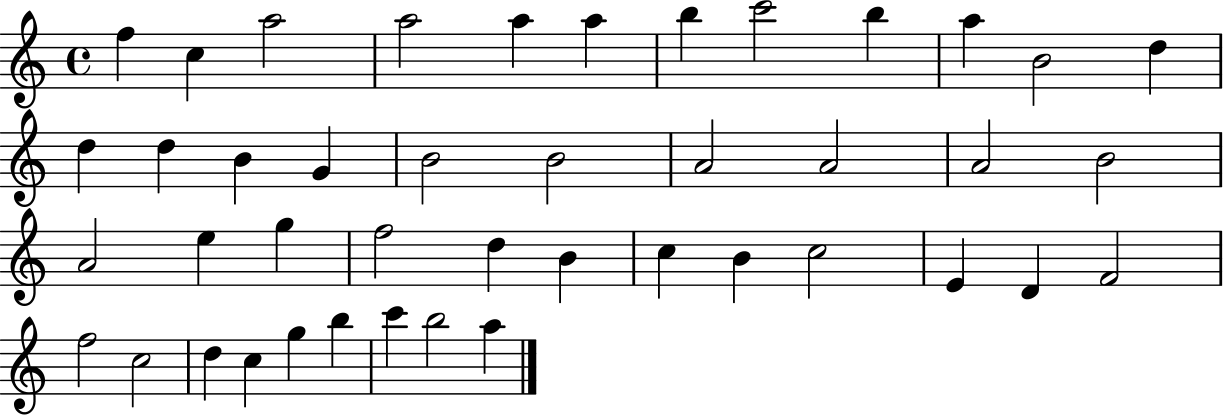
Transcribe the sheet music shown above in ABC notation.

X:1
T:
M:C
L:1/8
K:C
f2 c2 a4 | a4 a2 a2 | b2 c'4 b2 | a2 B4 d2 |
d2 d2 B2 G2 | B4 B4 | A4 A4 | A4 B4 |
A4 e2 g2 | f4 d2 B2 | c2 B2 c4 | E2 D2 F4 |
f4 c4 | d2 c2 g2 b2 | c'2 b4 a2 |]